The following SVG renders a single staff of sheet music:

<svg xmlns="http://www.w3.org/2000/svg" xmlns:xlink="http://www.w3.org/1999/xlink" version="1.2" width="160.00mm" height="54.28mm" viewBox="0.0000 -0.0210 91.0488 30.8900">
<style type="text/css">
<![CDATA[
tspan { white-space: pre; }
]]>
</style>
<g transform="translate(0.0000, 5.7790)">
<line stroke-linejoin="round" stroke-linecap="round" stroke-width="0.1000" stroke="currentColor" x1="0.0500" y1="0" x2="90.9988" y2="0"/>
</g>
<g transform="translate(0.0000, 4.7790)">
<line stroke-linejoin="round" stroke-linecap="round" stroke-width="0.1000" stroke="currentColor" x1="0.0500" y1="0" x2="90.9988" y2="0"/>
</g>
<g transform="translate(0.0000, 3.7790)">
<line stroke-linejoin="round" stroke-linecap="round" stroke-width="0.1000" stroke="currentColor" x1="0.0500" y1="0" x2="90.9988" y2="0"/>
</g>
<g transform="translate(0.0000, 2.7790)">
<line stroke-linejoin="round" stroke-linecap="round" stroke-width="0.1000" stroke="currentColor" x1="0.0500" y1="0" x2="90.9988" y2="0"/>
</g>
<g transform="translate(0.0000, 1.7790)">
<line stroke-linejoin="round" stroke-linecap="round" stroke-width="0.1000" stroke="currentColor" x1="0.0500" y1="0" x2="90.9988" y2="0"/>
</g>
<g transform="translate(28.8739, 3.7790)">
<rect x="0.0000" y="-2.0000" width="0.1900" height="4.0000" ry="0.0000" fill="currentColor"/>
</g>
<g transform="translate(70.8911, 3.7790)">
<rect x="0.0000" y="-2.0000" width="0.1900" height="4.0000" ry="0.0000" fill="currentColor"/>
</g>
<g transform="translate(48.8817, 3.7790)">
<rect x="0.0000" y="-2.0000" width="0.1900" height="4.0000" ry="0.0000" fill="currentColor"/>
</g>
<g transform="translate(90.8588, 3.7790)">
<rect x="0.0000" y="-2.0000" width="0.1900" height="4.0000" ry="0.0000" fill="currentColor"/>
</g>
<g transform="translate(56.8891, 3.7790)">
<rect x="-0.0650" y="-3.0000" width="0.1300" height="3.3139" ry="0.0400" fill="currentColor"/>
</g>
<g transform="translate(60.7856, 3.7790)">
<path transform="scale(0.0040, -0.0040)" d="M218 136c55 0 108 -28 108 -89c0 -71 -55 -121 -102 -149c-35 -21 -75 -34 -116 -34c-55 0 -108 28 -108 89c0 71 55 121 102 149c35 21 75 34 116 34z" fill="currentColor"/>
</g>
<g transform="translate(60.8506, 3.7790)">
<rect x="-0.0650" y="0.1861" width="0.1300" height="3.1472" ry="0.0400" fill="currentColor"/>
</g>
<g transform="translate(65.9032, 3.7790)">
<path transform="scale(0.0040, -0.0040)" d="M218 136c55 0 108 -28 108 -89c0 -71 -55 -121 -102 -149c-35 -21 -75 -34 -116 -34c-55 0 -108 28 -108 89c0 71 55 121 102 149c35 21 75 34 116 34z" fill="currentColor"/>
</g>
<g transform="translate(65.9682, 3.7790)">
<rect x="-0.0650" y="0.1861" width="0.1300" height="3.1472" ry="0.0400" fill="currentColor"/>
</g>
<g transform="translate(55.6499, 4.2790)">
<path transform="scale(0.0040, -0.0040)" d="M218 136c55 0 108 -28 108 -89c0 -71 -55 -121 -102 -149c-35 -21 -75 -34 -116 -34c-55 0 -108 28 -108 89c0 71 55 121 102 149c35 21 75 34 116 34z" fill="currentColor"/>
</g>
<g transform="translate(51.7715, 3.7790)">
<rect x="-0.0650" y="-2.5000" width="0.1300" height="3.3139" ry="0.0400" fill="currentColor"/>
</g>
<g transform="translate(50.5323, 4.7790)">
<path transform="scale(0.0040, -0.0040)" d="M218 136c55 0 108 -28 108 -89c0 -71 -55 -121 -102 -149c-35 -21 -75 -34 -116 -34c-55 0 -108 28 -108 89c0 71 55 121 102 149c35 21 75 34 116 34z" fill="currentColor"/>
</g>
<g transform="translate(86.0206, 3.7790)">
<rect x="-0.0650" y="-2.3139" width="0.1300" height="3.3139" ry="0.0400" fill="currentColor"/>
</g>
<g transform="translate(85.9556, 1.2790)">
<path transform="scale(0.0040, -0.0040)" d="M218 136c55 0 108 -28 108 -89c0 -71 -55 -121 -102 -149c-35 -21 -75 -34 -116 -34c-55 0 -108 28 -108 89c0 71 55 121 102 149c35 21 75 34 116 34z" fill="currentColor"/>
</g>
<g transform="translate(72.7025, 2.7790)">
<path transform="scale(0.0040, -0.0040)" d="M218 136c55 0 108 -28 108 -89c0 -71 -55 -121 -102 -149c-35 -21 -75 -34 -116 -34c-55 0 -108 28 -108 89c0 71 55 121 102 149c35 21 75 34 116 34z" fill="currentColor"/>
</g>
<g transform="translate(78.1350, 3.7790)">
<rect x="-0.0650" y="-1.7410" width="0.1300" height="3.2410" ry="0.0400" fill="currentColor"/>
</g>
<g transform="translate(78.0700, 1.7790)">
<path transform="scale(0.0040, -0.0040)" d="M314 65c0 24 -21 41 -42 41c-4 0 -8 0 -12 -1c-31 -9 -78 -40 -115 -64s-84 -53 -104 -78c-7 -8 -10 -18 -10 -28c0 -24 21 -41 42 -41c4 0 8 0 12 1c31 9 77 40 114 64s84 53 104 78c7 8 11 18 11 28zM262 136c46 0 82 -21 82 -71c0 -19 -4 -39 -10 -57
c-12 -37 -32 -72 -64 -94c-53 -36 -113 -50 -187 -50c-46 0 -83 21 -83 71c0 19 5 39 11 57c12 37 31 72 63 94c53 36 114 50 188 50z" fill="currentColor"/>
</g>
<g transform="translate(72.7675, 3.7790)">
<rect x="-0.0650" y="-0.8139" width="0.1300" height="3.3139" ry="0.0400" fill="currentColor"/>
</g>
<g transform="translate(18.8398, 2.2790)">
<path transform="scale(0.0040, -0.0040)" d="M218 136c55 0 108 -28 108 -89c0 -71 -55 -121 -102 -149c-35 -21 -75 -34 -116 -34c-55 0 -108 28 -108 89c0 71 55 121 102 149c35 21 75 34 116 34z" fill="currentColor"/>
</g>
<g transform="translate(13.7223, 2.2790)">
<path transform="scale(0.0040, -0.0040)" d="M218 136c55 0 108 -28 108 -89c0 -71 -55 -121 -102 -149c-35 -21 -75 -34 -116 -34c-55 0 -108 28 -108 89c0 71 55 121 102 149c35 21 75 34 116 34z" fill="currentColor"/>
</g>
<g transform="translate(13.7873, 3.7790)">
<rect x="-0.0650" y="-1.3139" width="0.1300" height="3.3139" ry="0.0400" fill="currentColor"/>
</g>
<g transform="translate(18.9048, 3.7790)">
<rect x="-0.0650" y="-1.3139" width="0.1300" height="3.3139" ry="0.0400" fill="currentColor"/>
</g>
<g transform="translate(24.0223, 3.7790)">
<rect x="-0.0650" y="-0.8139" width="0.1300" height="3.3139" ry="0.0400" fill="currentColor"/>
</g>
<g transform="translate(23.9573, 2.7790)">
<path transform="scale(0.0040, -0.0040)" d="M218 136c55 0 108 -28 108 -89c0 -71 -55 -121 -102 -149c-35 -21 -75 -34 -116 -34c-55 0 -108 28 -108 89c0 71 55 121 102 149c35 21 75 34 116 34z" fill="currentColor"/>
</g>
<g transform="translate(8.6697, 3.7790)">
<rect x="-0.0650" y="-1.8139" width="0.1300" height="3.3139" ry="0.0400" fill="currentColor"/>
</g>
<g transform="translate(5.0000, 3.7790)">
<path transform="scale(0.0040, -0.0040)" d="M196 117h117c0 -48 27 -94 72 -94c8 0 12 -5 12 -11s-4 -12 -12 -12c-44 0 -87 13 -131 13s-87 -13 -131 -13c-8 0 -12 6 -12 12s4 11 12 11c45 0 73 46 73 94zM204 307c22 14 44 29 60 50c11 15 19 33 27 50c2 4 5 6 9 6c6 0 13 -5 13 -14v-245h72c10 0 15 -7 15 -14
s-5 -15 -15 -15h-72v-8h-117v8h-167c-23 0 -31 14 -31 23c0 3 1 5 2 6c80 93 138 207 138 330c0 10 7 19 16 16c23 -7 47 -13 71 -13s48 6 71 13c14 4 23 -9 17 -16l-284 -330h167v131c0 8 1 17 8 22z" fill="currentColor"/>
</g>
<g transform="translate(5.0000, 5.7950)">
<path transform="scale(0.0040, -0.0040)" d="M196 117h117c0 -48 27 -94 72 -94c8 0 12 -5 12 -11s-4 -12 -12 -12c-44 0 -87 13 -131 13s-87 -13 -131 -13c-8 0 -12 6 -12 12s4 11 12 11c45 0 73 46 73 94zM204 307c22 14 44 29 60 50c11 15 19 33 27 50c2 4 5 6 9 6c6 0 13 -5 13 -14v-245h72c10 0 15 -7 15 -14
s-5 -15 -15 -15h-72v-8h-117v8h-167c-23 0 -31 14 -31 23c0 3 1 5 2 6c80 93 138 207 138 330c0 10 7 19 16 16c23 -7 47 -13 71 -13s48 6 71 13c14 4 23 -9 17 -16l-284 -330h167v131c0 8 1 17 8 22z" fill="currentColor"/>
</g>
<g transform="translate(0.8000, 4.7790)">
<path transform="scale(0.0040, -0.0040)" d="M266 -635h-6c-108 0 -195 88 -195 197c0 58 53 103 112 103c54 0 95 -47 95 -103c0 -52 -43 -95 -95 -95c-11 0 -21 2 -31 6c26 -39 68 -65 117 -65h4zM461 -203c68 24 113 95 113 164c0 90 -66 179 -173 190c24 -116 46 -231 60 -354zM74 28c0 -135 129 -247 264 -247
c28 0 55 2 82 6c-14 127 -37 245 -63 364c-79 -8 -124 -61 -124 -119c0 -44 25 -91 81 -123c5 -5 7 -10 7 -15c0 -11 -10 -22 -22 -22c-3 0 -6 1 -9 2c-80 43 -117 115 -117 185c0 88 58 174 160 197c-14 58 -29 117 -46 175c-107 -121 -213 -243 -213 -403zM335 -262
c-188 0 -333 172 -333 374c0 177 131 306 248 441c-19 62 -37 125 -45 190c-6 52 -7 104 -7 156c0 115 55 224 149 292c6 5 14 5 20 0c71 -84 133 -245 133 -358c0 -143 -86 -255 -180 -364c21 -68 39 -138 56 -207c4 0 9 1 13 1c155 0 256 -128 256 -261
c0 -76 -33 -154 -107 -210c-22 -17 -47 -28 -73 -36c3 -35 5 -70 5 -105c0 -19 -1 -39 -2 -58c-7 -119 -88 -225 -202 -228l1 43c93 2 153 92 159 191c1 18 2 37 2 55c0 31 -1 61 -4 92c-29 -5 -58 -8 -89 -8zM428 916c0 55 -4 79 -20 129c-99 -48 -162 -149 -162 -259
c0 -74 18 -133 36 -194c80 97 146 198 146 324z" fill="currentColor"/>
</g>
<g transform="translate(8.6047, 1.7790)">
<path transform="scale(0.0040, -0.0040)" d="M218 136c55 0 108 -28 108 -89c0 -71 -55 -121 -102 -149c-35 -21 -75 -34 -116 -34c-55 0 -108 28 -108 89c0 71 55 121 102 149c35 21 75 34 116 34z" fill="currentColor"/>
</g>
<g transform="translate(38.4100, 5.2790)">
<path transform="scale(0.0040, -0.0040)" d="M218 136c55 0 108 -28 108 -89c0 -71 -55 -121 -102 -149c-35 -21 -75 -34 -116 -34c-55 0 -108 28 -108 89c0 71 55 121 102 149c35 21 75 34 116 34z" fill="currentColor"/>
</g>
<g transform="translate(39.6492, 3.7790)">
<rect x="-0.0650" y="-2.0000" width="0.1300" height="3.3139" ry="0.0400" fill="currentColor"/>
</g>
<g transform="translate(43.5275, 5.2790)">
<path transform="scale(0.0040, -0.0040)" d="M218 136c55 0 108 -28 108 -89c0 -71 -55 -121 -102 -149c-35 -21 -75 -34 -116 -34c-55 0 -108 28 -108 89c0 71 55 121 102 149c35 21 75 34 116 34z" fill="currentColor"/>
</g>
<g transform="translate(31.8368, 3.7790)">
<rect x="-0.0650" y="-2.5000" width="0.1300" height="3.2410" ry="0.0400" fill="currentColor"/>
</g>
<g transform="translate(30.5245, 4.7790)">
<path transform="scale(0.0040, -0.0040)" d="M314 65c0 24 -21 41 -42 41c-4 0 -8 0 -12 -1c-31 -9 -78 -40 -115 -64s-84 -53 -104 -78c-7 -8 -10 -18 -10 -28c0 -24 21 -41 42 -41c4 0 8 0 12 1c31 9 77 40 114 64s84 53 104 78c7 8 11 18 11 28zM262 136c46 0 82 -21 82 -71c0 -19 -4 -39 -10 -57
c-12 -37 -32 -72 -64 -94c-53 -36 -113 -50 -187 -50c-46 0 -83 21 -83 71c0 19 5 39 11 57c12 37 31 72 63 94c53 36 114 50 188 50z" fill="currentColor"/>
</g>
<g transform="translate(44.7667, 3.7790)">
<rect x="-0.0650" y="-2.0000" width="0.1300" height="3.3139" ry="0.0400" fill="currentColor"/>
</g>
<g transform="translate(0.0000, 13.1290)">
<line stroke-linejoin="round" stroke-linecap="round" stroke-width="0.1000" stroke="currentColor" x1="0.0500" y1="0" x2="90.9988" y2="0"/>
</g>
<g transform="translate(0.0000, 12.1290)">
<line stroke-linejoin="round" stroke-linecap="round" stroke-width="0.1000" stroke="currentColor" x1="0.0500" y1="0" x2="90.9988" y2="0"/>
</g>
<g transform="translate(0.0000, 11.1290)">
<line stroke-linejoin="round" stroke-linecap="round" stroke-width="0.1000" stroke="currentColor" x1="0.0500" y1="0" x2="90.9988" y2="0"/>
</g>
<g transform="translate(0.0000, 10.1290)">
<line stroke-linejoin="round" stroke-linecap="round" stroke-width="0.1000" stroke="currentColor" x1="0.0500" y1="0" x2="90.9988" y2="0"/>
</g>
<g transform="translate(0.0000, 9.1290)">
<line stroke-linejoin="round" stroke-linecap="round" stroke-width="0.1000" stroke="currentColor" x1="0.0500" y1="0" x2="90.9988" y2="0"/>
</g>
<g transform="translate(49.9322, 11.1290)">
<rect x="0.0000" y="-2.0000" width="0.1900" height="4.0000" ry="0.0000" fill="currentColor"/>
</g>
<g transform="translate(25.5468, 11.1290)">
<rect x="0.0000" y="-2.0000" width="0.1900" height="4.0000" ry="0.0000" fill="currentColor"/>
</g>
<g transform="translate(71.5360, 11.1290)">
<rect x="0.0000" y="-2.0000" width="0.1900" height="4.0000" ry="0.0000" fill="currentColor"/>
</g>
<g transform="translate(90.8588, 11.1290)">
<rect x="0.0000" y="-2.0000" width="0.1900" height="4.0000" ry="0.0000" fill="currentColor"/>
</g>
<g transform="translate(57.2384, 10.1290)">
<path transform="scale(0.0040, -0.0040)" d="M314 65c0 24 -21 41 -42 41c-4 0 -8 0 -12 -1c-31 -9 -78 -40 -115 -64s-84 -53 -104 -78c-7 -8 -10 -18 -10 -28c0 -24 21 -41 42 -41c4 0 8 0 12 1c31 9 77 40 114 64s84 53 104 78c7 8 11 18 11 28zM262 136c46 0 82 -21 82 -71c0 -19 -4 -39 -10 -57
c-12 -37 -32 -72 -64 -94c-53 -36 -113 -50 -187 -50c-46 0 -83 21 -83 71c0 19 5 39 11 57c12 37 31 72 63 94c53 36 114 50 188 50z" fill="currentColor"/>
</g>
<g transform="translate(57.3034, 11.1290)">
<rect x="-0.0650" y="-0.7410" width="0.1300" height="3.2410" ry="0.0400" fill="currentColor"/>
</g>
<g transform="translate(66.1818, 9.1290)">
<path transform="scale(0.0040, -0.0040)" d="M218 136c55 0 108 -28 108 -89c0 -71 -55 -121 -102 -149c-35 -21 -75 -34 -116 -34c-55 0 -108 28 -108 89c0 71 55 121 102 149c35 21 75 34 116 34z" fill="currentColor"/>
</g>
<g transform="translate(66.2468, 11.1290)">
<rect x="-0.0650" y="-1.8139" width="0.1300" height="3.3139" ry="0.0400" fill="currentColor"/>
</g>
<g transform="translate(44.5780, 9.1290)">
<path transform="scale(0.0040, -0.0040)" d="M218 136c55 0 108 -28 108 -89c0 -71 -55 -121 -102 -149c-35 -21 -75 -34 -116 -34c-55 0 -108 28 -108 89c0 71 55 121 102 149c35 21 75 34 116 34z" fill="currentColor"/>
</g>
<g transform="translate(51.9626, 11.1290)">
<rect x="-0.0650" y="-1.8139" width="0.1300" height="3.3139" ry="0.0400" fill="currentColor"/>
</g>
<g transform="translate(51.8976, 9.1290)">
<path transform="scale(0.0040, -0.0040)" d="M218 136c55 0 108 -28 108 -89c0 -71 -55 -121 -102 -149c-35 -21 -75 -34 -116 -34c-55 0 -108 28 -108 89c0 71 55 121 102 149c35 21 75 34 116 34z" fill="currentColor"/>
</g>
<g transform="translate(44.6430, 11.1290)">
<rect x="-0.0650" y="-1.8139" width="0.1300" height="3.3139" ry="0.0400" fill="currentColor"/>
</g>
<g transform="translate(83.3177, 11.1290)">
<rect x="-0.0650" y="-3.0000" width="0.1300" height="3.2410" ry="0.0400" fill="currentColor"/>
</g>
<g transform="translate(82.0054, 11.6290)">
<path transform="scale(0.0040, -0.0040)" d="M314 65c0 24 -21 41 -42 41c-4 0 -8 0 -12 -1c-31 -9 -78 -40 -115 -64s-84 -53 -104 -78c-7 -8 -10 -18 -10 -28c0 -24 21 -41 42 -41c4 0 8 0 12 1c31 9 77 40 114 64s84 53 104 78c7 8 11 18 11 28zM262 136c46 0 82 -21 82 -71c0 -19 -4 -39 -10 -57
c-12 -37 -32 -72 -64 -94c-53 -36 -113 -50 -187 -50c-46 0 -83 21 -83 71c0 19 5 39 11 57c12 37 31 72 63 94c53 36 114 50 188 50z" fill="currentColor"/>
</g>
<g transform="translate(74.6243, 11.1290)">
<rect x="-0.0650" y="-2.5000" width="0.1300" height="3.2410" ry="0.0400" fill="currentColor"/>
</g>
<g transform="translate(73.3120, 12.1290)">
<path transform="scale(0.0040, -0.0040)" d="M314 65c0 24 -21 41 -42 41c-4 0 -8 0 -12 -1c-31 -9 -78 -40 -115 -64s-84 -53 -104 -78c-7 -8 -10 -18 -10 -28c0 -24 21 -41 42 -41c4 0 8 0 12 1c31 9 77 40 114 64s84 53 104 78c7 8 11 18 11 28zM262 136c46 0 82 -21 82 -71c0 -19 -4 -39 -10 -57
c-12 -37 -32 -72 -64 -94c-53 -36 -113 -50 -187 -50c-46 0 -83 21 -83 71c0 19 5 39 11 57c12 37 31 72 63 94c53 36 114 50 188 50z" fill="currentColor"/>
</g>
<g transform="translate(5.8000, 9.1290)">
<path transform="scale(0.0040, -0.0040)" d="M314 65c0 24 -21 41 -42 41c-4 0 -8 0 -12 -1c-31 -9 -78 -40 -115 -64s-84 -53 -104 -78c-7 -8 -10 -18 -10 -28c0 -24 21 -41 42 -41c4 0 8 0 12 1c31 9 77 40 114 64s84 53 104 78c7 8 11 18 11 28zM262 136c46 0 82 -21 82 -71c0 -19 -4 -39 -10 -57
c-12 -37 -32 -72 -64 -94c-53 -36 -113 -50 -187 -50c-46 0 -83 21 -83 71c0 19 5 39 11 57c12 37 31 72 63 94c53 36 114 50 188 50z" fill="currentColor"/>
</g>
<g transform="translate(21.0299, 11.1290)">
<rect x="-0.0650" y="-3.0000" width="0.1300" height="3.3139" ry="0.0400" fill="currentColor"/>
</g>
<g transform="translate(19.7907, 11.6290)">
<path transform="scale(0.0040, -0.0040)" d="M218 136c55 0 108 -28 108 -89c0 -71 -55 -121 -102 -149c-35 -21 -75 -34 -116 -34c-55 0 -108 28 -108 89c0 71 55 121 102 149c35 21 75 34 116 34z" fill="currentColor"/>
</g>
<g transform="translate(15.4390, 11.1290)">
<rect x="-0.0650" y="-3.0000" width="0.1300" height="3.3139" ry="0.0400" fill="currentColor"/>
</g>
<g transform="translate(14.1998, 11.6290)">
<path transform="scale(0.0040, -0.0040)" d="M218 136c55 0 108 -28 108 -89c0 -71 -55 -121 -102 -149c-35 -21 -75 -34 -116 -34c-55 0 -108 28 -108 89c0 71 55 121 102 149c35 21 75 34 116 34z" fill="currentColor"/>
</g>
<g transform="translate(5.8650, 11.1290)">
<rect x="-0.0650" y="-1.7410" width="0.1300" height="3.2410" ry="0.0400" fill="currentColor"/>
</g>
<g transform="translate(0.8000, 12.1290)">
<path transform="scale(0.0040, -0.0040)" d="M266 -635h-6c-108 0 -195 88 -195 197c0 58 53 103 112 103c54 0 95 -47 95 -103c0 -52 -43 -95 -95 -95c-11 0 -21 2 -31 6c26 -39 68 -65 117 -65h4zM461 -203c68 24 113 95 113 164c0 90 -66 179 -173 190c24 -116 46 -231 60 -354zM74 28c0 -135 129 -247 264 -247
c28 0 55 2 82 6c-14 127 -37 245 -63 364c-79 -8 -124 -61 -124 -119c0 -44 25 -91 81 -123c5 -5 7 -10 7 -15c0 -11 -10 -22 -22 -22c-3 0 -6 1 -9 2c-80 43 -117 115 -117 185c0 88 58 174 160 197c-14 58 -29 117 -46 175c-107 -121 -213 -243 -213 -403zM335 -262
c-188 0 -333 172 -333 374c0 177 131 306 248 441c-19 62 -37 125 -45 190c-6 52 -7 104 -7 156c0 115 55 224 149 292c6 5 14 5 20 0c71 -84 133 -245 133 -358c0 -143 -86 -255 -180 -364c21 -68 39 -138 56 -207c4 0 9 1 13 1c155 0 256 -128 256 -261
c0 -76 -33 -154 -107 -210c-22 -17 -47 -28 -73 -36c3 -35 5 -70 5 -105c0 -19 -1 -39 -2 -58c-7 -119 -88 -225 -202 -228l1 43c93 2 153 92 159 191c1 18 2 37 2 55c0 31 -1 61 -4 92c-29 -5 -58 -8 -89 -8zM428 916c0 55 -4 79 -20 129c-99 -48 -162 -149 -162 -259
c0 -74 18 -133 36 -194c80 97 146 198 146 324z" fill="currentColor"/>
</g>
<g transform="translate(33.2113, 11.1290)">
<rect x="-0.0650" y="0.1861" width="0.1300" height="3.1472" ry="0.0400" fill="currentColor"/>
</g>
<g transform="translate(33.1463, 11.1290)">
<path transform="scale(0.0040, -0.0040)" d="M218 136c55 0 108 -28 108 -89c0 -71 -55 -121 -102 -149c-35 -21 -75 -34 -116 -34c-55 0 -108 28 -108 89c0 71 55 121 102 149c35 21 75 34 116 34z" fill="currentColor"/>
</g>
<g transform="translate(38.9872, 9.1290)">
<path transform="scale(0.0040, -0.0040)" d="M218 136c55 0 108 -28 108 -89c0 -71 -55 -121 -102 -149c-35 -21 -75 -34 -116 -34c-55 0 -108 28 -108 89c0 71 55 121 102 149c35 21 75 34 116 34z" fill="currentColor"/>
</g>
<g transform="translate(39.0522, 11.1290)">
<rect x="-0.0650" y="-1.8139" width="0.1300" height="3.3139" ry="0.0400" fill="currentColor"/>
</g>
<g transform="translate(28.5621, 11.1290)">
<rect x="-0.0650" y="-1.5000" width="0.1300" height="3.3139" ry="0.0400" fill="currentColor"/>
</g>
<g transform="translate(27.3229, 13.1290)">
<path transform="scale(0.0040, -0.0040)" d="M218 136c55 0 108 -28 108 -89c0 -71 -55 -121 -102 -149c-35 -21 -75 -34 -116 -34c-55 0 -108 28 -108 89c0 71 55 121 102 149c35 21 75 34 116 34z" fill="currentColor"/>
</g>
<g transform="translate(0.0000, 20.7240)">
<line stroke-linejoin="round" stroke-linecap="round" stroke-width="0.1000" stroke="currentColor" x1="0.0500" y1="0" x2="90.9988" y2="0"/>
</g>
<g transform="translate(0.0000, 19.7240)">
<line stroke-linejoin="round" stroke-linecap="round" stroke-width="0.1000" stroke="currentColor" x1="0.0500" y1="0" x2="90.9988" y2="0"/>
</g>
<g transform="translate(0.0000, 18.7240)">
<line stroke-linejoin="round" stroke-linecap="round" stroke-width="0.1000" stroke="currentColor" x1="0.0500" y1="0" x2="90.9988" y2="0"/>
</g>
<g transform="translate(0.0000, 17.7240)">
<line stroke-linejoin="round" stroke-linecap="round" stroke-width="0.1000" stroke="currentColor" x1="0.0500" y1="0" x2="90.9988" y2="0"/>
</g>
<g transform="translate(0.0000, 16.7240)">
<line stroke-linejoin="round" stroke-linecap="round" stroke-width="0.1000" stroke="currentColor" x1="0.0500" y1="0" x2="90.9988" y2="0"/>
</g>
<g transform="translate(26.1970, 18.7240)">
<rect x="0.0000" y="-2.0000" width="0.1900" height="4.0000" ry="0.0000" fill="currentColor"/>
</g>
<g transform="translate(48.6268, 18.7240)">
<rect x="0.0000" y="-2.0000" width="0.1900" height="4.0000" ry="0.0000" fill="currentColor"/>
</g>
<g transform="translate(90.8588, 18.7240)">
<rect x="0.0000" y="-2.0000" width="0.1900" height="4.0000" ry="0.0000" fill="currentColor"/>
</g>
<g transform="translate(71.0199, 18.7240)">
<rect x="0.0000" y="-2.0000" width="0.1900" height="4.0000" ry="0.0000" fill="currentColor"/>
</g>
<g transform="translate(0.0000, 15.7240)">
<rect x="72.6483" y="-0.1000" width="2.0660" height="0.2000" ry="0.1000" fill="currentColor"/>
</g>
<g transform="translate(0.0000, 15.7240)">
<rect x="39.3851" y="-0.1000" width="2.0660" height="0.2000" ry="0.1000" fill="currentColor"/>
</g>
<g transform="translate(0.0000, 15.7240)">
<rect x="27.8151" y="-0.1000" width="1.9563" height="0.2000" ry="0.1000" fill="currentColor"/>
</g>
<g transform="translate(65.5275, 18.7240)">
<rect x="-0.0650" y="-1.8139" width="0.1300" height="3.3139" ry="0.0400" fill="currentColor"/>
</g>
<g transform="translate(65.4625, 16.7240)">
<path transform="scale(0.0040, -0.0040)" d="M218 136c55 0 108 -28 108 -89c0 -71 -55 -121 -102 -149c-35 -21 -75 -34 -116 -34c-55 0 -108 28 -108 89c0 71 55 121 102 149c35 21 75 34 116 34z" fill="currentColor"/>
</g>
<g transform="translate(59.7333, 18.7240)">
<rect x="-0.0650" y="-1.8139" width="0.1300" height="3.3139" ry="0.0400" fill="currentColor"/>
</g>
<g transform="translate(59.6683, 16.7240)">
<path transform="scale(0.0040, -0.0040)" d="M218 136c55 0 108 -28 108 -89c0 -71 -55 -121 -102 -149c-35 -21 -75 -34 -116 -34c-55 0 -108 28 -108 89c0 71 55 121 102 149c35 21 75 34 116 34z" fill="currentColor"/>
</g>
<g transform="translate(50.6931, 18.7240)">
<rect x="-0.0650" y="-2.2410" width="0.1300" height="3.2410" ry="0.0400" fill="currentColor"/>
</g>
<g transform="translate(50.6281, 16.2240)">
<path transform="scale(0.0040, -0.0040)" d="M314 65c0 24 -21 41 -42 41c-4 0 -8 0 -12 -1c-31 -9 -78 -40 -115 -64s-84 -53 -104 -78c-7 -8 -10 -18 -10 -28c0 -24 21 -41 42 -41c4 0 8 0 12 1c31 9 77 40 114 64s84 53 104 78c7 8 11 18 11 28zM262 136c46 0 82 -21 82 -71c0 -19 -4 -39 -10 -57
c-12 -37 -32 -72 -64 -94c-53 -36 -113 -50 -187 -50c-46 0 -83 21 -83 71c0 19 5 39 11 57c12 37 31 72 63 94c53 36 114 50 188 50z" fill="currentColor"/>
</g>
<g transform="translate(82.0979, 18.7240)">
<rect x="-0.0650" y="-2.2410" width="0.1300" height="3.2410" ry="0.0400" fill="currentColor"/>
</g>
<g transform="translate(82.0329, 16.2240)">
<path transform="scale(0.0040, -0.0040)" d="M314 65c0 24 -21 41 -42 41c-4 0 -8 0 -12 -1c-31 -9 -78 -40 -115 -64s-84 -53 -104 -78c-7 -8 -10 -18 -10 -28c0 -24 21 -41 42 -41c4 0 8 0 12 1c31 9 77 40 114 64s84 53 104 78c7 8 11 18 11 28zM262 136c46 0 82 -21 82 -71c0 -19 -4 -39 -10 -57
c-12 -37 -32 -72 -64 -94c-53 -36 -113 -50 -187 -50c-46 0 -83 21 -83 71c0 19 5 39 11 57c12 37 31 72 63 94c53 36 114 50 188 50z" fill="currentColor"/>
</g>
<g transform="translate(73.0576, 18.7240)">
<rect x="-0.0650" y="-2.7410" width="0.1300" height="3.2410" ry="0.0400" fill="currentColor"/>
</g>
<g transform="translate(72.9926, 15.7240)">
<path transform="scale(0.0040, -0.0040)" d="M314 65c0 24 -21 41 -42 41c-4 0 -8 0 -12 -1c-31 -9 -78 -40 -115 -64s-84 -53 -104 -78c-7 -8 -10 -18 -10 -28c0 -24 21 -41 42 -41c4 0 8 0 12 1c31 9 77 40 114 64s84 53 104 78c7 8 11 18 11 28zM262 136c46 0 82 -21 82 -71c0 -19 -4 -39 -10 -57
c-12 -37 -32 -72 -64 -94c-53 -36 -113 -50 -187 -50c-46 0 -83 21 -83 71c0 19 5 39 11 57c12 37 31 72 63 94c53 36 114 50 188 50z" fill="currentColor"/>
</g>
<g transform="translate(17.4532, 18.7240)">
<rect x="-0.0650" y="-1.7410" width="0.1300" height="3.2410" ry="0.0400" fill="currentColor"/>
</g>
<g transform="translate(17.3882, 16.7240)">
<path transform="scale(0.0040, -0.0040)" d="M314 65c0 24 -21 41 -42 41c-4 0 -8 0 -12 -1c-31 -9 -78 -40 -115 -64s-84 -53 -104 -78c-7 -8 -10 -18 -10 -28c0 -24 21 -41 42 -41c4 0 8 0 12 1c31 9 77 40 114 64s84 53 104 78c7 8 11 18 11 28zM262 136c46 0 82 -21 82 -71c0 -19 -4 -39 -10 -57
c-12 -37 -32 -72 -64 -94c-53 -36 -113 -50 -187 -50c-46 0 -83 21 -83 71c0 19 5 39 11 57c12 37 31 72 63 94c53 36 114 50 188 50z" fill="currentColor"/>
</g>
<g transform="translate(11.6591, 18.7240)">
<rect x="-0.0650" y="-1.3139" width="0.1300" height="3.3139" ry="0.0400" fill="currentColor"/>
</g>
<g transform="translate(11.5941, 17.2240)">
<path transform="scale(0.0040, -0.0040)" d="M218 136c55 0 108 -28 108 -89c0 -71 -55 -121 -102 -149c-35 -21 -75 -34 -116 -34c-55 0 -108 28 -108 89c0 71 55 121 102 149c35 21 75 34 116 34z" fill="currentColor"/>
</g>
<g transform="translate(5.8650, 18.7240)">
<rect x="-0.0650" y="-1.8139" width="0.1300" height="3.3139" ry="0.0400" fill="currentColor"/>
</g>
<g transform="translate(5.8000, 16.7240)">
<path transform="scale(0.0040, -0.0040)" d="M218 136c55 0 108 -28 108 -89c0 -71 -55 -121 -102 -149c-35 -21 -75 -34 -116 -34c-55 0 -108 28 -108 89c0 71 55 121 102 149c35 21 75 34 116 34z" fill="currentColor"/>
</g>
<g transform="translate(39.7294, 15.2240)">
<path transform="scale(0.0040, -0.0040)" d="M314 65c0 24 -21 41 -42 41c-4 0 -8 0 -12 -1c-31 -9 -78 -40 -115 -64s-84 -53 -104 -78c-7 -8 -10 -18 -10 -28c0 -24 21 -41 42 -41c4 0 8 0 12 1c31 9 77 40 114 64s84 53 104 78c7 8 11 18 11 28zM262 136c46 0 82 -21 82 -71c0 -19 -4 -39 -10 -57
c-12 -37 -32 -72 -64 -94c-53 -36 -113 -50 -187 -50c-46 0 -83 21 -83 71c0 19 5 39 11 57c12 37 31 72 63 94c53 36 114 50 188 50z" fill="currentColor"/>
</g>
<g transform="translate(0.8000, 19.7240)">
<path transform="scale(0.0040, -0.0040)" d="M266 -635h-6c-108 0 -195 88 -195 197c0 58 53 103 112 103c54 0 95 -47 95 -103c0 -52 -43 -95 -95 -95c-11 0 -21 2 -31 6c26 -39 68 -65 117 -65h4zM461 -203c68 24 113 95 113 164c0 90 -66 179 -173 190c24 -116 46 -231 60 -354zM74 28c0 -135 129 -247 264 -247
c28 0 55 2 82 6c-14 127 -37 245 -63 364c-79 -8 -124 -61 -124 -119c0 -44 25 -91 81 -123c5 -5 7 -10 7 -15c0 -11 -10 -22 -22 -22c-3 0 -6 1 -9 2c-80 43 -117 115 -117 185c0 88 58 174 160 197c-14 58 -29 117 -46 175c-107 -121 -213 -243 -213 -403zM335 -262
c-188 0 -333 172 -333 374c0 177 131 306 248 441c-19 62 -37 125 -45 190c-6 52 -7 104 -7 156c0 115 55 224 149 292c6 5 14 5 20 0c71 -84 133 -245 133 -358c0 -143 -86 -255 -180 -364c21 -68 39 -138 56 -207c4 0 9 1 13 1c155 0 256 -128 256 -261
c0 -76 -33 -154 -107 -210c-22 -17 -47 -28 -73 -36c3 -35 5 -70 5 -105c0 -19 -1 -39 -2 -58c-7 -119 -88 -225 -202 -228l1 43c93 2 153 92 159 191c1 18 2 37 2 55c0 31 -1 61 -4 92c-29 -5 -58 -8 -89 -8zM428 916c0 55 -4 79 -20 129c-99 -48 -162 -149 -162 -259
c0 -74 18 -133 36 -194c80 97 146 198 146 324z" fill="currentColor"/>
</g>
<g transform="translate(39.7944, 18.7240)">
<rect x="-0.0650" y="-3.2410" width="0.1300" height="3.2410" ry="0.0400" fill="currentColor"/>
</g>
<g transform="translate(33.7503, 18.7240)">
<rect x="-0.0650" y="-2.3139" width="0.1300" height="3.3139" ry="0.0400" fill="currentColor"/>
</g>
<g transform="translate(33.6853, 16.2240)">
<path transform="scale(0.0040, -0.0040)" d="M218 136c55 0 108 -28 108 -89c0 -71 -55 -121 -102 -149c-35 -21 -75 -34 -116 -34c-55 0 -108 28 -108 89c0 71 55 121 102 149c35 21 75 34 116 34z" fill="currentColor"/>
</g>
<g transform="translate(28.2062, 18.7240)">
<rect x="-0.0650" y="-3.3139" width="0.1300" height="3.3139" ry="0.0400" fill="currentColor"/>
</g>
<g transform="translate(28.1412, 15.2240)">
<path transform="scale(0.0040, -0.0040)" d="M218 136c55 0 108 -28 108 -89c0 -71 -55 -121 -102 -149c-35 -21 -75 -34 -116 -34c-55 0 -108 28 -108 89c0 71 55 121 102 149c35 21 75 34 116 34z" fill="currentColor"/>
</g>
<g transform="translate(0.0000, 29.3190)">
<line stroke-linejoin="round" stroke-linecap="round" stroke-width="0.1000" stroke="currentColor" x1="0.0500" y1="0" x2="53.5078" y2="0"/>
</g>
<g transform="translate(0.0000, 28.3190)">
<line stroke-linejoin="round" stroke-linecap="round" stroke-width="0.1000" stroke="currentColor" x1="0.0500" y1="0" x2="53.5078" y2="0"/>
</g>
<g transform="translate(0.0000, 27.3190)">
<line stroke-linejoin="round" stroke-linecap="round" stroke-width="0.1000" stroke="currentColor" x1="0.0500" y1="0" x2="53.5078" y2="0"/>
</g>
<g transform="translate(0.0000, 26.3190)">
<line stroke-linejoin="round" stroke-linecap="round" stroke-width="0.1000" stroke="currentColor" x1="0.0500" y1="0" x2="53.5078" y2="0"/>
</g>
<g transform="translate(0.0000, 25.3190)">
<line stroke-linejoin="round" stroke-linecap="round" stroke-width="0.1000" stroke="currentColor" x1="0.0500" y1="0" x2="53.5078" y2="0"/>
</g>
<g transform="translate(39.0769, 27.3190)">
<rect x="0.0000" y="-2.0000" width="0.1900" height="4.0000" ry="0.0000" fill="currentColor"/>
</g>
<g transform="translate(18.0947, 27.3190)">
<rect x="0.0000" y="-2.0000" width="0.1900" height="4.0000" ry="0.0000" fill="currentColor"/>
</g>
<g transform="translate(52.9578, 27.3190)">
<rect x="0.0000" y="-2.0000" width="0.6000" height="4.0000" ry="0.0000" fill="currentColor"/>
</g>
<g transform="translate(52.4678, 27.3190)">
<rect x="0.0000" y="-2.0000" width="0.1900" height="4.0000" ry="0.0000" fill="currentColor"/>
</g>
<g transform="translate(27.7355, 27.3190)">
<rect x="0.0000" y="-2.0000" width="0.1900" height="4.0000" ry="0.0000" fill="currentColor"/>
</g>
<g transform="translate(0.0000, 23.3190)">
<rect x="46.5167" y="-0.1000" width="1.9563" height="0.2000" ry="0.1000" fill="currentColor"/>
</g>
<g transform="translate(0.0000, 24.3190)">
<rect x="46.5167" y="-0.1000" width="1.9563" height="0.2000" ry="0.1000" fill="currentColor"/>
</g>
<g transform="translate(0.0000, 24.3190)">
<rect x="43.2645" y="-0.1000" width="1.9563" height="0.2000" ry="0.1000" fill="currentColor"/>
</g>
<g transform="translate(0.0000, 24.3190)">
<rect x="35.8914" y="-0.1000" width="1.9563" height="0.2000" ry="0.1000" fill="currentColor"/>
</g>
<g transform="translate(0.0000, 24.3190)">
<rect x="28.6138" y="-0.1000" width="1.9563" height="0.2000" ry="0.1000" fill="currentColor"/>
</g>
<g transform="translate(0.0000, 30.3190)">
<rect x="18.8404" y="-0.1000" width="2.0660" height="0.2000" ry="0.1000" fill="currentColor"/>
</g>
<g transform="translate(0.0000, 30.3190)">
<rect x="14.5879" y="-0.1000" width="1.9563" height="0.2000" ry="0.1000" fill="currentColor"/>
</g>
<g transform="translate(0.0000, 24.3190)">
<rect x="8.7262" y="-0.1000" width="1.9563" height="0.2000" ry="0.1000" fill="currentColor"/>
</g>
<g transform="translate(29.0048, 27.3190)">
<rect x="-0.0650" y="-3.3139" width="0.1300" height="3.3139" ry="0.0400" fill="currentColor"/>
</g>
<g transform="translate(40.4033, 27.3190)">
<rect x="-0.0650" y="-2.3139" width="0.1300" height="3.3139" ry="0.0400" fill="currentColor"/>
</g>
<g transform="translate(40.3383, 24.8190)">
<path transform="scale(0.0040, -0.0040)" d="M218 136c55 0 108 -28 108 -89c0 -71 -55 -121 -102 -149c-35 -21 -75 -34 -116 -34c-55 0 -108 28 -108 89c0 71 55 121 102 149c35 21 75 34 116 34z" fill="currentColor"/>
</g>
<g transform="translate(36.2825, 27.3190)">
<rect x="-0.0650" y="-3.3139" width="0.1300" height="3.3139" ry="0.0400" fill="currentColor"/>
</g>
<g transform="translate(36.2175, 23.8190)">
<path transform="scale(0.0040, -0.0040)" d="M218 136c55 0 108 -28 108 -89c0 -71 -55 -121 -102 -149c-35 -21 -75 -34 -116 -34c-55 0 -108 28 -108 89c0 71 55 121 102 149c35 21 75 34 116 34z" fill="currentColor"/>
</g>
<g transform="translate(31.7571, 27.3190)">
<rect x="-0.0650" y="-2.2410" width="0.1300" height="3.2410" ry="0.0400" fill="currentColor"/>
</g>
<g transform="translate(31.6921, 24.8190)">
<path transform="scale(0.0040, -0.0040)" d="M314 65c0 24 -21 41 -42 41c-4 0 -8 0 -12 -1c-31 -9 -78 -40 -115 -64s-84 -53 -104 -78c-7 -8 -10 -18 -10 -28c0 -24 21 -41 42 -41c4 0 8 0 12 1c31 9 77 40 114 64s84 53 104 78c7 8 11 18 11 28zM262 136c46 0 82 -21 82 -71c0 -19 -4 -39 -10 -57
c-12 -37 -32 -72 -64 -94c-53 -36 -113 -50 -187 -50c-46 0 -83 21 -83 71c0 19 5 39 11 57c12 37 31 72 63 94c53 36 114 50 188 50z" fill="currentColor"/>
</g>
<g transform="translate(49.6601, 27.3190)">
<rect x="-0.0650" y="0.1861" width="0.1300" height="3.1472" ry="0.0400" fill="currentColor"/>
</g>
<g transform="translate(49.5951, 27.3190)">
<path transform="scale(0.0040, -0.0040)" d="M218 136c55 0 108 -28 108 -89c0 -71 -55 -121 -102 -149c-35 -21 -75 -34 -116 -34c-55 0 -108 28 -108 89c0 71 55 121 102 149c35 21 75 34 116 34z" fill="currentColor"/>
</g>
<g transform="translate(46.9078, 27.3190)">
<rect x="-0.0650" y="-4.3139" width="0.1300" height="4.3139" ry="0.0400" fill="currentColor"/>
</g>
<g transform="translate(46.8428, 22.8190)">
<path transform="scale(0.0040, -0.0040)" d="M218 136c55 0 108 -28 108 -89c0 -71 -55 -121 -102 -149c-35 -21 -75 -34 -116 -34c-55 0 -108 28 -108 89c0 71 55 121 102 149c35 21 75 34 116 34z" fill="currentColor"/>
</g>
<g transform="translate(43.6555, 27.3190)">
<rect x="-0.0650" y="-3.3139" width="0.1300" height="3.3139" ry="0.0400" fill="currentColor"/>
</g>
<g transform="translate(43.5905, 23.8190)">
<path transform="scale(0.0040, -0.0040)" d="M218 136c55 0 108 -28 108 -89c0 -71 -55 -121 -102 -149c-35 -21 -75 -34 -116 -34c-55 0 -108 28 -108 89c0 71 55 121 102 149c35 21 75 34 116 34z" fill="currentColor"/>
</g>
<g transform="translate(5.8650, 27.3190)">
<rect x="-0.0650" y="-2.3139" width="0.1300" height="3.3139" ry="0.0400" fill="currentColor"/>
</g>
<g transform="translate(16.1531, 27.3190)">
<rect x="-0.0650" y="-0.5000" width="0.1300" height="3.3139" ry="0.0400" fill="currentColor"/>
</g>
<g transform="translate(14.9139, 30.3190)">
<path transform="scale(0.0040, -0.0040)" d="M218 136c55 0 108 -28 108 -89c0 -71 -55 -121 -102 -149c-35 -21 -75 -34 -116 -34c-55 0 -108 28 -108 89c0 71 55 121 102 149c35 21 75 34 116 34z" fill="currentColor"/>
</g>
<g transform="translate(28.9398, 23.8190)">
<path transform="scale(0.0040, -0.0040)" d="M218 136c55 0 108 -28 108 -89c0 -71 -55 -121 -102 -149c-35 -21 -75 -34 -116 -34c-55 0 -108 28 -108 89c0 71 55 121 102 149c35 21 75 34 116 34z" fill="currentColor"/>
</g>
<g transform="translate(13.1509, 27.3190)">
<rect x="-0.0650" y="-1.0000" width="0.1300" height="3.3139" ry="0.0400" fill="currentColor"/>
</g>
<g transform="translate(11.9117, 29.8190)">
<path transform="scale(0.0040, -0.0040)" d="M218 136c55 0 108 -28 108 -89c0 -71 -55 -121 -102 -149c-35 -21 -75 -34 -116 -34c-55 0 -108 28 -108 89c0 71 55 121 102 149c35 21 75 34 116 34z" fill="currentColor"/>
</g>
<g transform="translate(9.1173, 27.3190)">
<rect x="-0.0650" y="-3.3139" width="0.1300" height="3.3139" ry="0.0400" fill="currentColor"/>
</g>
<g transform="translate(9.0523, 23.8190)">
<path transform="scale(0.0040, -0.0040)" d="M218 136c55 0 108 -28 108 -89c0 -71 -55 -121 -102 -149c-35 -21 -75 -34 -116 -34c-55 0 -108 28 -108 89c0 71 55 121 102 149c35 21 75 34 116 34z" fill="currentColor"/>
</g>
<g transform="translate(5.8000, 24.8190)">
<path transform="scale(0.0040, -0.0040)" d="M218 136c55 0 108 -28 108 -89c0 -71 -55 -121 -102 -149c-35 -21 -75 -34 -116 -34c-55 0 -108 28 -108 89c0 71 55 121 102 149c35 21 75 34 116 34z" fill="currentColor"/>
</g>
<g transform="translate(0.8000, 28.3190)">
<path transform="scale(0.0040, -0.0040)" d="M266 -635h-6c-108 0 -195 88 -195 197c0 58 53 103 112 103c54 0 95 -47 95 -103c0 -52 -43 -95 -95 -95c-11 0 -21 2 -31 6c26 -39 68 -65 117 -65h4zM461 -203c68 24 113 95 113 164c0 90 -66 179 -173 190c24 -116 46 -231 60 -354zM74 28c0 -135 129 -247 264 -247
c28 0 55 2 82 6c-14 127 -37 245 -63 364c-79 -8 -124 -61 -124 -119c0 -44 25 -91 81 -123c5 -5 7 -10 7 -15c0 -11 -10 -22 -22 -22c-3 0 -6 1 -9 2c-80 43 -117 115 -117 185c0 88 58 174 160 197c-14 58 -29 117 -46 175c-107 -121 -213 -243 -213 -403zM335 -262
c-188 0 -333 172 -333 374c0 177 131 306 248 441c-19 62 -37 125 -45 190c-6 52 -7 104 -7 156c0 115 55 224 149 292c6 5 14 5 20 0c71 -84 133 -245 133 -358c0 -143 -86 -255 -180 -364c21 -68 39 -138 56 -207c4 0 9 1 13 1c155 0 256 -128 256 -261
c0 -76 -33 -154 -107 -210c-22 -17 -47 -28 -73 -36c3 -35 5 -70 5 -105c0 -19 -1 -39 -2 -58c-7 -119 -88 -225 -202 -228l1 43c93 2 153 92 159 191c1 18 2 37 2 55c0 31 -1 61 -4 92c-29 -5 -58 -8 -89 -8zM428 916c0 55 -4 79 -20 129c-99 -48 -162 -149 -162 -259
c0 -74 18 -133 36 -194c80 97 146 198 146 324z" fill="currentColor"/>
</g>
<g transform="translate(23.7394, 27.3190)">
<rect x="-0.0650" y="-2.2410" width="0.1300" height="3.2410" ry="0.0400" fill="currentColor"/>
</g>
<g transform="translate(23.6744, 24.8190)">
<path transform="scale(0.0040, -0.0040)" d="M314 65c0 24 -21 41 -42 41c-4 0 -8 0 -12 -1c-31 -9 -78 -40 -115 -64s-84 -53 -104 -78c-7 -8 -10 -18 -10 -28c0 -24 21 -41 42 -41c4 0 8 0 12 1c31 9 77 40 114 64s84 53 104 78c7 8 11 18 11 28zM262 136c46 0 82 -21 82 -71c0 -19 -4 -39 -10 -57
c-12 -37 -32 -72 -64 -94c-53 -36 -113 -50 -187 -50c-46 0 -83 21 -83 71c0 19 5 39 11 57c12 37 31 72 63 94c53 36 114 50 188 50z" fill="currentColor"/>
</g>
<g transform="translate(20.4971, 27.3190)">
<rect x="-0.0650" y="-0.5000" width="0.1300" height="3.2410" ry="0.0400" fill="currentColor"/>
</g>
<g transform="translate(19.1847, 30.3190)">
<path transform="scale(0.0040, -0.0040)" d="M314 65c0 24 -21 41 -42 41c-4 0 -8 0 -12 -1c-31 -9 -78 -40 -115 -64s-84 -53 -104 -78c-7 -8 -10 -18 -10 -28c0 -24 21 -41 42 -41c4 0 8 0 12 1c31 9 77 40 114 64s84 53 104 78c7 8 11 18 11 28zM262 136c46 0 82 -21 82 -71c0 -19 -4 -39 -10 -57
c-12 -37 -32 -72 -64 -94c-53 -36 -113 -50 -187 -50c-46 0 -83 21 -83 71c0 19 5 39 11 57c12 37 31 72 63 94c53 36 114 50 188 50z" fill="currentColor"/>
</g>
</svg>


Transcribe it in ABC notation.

X:1
T:
M:4/4
L:1/8
K:C
f2 e2 e2 d2 | G4 F2 F2 | G2 A2 B2 B2 | d2 f4 g2 |
f4 A2 A2 | E2 B2 f2 f2 | f2 d4 f2 | G4 A4 |
f2 e2 f4 | b2 g2 b4 | g4 f2 f2 | a4 g4 |
g2 b2 D2 C2 | C4 g4 | b2 g4 b2 | g2 b2 d'2 B2 |]